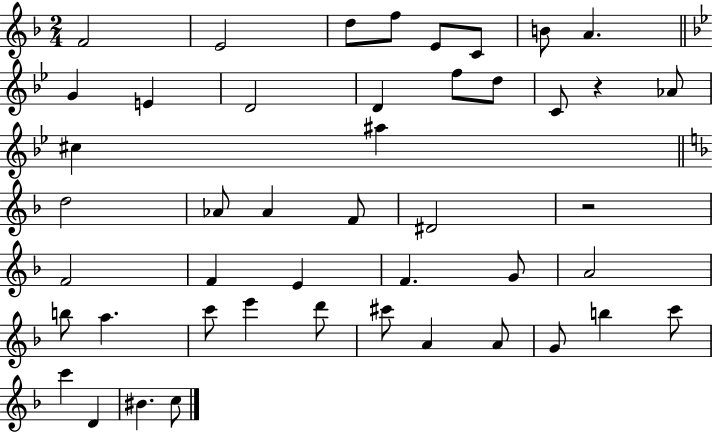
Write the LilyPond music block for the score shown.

{
  \clef treble
  \numericTimeSignature
  \time 2/4
  \key f \major
  f'2 | e'2 | d''8 f''8 e'8 c'8 | b'8 a'4. | \break \bar "||" \break \key bes \major g'4 e'4 | d'2 | d'4 f''8 d''8 | c'8 r4 aes'8 | \break cis''4 ais''4 | \bar "||" \break \key f \major d''2 | aes'8 aes'4 f'8 | dis'2 | r2 | \break f'2 | f'4 e'4 | f'4. g'8 | a'2 | \break b''8 a''4. | c'''8 e'''4 d'''8 | cis'''8 a'4 a'8 | g'8 b''4 c'''8 | \break c'''4 d'4 | bis'4. c''8 | \bar "|."
}